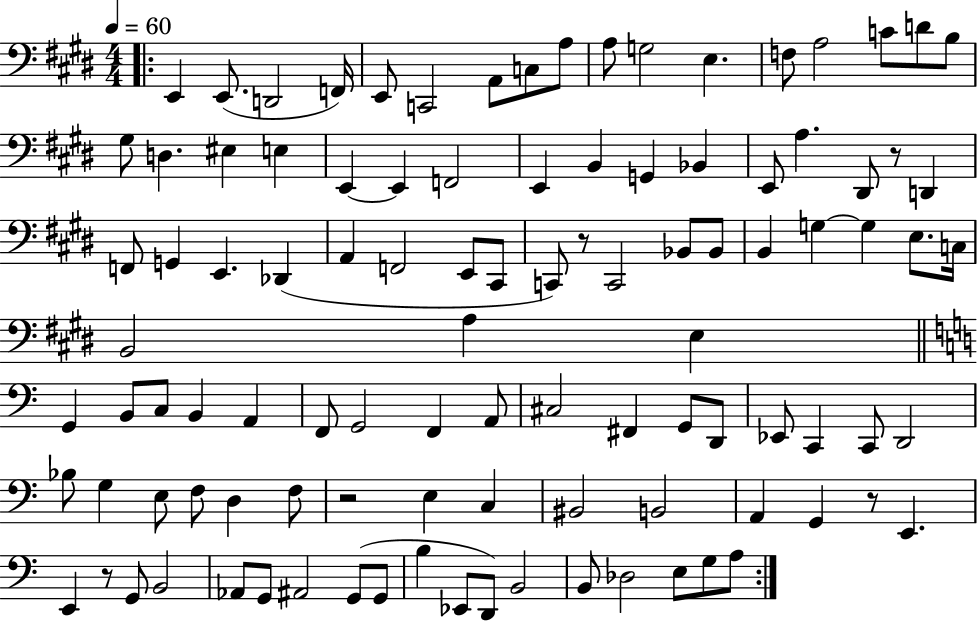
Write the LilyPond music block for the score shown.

{
  \clef bass
  \numericTimeSignature
  \time 4/4
  \key e \major
  \tempo 4 = 60
  \repeat volta 2 { \bar ".|:" e,4 e,8.( d,2 f,16) | e,8 c,2 a,8 c8 a8 | a8 g2 e4. | f8 a2 c'8 d'8 b8 | \break gis8 d4. eis4 e4 | e,4~ e,4 f,2 | e,4 b,4 g,4 bes,4 | e,8 a4. dis,8 r8 d,4 | \break f,8 g,4 e,4. des,4( | a,4 f,2 e,8 cis,8 | c,8) r8 c,2 bes,8 bes,8 | b,4 g4~ g4 e8. c16 | \break b,2 a4 e4 | \bar "||" \break \key c \major g,4 b,8 c8 b,4 a,4 | f,8 g,2 f,4 a,8 | cis2 fis,4 g,8 d,8 | ees,8 c,4 c,8 d,2 | \break bes8 g4 e8 f8 d4 f8 | r2 e4 c4 | bis,2 b,2 | a,4 g,4 r8 e,4. | \break e,4 r8 g,8 b,2 | aes,8 g,8 ais,2 g,8( g,8 | b4 ees,8 d,8) b,2 | b,8 des2 e8 g8 a8 | \break }
}